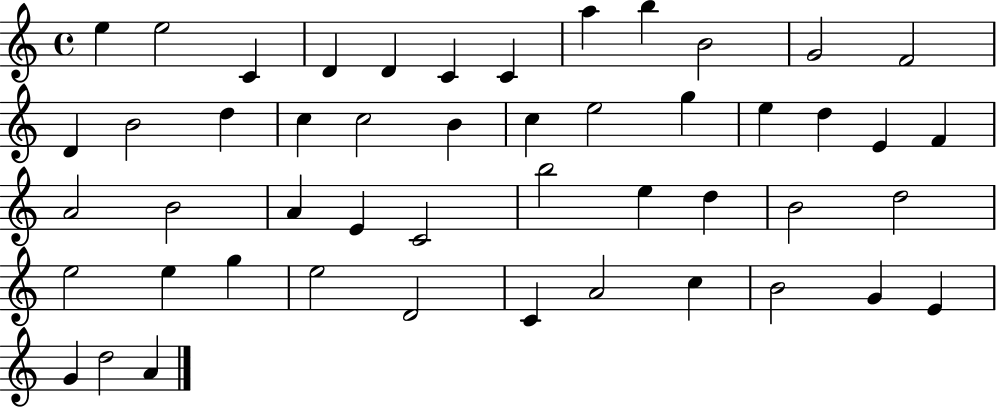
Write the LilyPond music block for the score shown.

{
  \clef treble
  \time 4/4
  \defaultTimeSignature
  \key c \major
  e''4 e''2 c'4 | d'4 d'4 c'4 c'4 | a''4 b''4 b'2 | g'2 f'2 | \break d'4 b'2 d''4 | c''4 c''2 b'4 | c''4 e''2 g''4 | e''4 d''4 e'4 f'4 | \break a'2 b'2 | a'4 e'4 c'2 | b''2 e''4 d''4 | b'2 d''2 | \break e''2 e''4 g''4 | e''2 d'2 | c'4 a'2 c''4 | b'2 g'4 e'4 | \break g'4 d''2 a'4 | \bar "|."
}